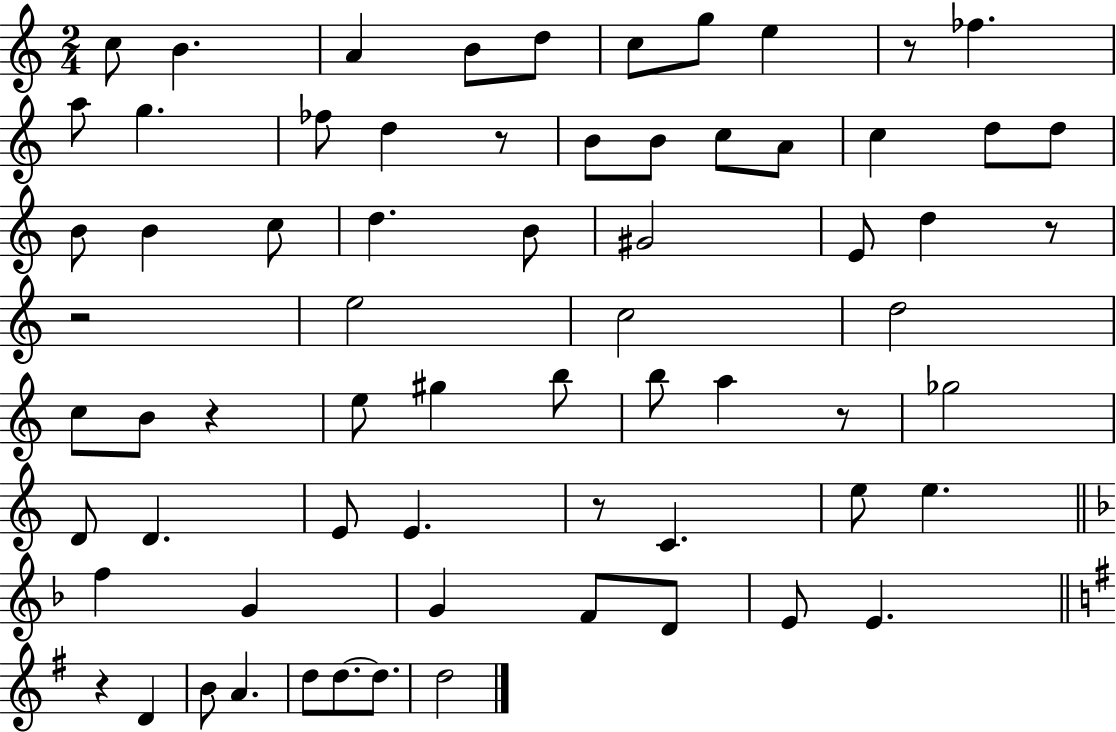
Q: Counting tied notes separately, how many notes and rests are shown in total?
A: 68